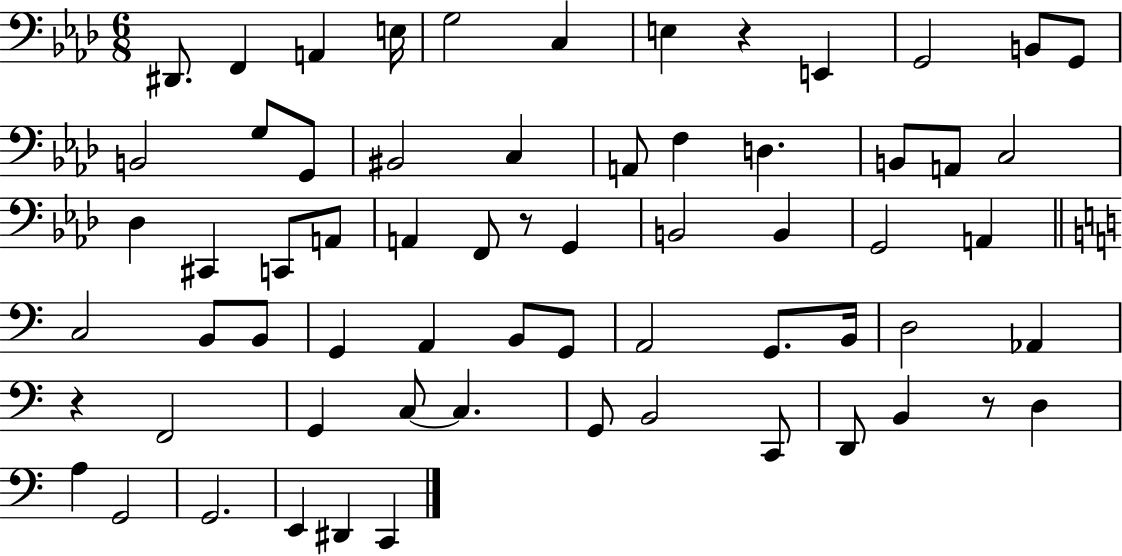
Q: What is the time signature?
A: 6/8